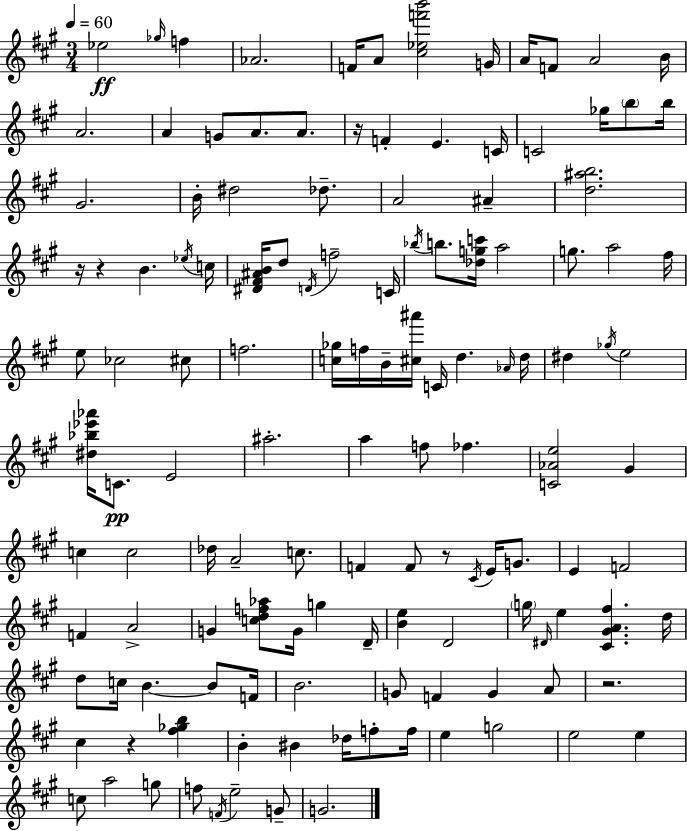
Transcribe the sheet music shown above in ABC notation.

X:1
T:
M:3/4
L:1/8
Q:1/4=60
K:A
!ff!_e4 {_g/2} =f2 | _A6 | =F/2 A [c_e=f'b']4 =G/2 | A/2 =F A4 B/2 |
A6 | A2 =G A3/2 A3/2 | z/2 .=F2 E3 =C/2 | =C4 _g/2 b b/2 |
G6 | .B/2 ^d4 !tenuto!_d3/2 | A4 !tenuto!^A2 | [d^ab]6 |
z/2 z2 B3 {/_e/2} =c/2 | [^DF^AB]/2 =d {/=D/2} !tenuto!=f4 =C/2 | {/_b/2} =b3/2 [_d=g=c']/2 a4 | =g3/2 a4 f/2 |
e _c4 ^c | =f6 | [=c_g]/2 =f/2 !tenuto!B/2 [^c^a']/2 =C/2 d3 {_A/2} d/2 | ^d2 {/_g/2} e4 |
[^d_b_e'_a']/2 !pp!=C3/2 =E4 | .^a6 | a2 =f _f3 | [=C_Ae]4 G2 |
=c2 =c4 | _d/2 !tenuto!A4 =c3/2 | =F2 =F z {/C/2} E/2 =G3/2 | E2 =F4 |
=F2 !accent!A4 | =G2 [=cd=f_a] =G/2 =g2 !tenuto!D/2 | [Be]2 D4 | =g/2 {^D/2} e2 [C^GAf]3 =d/2 |
d =c/2 B3- B =F/2 | B6 | =G =F2 =G2 A | z6 |
c2 z2 [f_gb]2 | .B2 ^B2 _d/2 .=f =f/2 | e2 =g4 | e4 e2 |
=c a4 =g | =f {/=F/2} !tenuto!e4 !tenuto!=G | =G6 |]